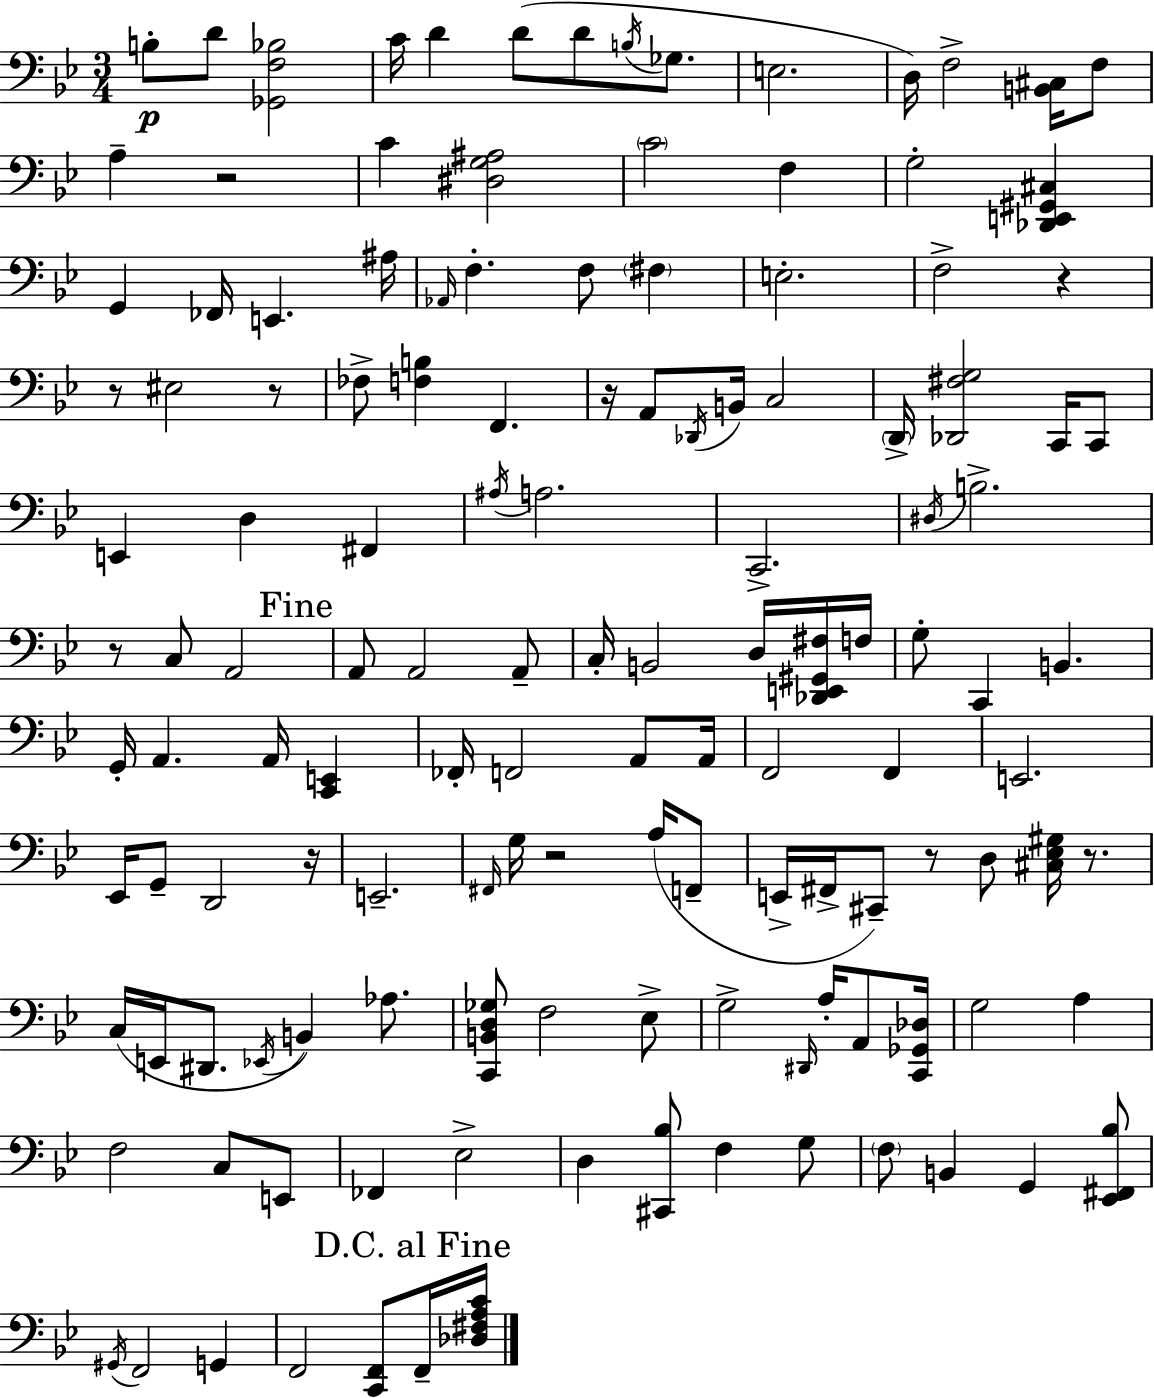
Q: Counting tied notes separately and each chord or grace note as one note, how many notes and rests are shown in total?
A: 134